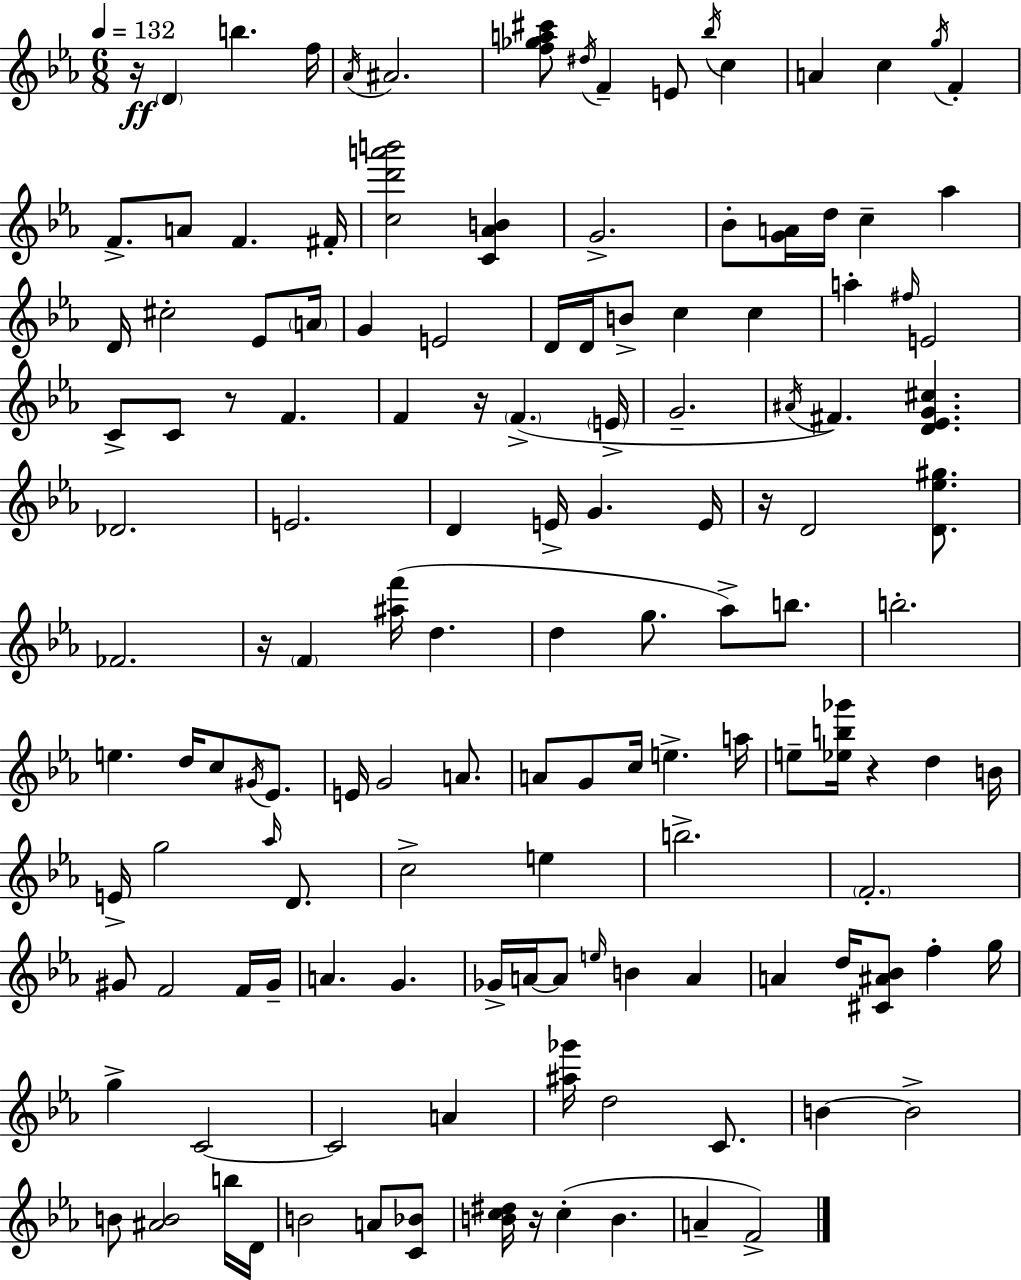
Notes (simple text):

R/s D4/q B5/q. F5/s {Ab4/s} A#4/h. [F5,Gb5,A5,C#6]/e {D#5/s} F4/q E4/e {Bb5/s} C5/q A4/q C5/q {G5/s} F4/q F4/e. A4/e F4/q. F#4/s [C5,D6,A6,B6]/h [C4,Ab4,B4]/q G4/h. Bb4/e [G4,A4]/s D5/s C5/q Ab5/q D4/s C#5/h Eb4/e A4/s G4/q E4/h D4/s D4/s B4/e C5/q C5/q A5/q {F#5/s} E4/h C4/e C4/e R/e F4/q. F4/q R/s F4/q. E4/s G4/h. {A#4/s} F#4/q. [D4,Eb4,G4,C#5]/q. Db4/h. E4/h. D4/q E4/s G4/q. E4/s R/s D4/h [D4,Eb5,G#5]/e. Fb4/h. R/s F4/q [A#5,F6]/s D5/q. D5/q G5/e. Ab5/e B5/e. B5/h. E5/q. D5/s C5/e {G#4/s} Eb4/e. E4/s G4/h A4/e. A4/e G4/e C5/s E5/q. A5/s E5/e [Eb5,B5,Gb6]/s R/q D5/q B4/s E4/s G5/h {Ab5/s} D4/e. C5/h E5/q B5/h. F4/h. G#4/e F4/h F4/s G#4/s A4/q. G4/q. Gb4/s A4/s A4/e {E5/s} B4/q A4/q A4/q D5/s [C#4,A#4,Bb4]/e F5/q G5/s G5/q C4/h C4/h A4/q [A#5,Gb6]/s D5/h C4/e. B4/q B4/h B4/e [A#4,B4]/h B5/s D4/s B4/h A4/e [C4,Bb4]/e [B4,C5,D#5]/s R/s C5/q B4/q. A4/q F4/h